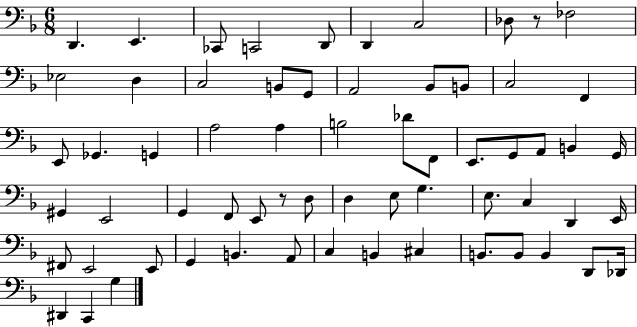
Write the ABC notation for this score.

X:1
T:
M:6/8
L:1/8
K:F clef=bass
D,,3 E,,3 | _C,, =C,,4 D,, | D,,2 C,4 | _D, z _F,4 |
_E,4 D,2 | C,4 =B,, G,, | A,,4 B,, =B,, | C,4 F,,2 |
E,, _G,,3 =G,,2 | A,4 A,2 | =B,4 _D F,, | E,,3/2 G,, A,, =B,,2 G,,/2 |
^G,,2 E,,4 | G,,2 F,, E,, z D, | D,2 E, G,3 | E,3/2 C,2 D,,2 E,,/2 |
^F,, E,,4 E,, | G,,2 =B,,3 A,, | C,2 =B,,2 ^C,2 | =B,,3/2 =B,, =B,,2 D,, _D,,/2 |
^D,,2 C,,2 G,2 |]